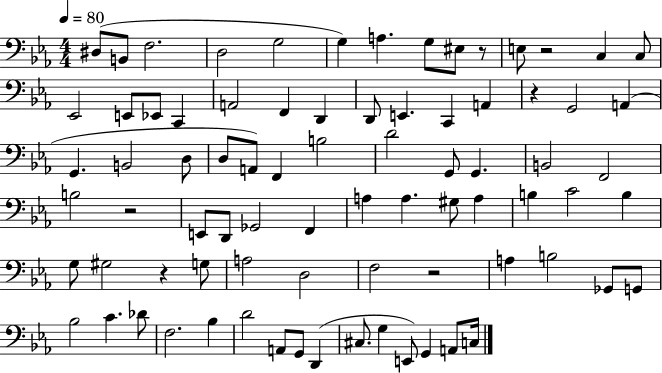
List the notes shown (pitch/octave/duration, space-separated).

D#3/e B2/e F3/h. D3/h G3/h G3/q A3/q. G3/e E#3/e R/e E3/e R/h C3/q C3/e Eb2/h E2/e Eb2/e C2/q A2/h F2/q D2/q D2/e E2/q. C2/q A2/q R/q G2/h A2/q G2/q. B2/h D3/e D3/e A2/e F2/q B3/h D4/h G2/e G2/q. B2/h F2/h B3/h R/h E2/e D2/e Gb2/h F2/q A3/q A3/q. G#3/e A3/q B3/q C4/h B3/q G3/e G#3/h R/q G3/e A3/h D3/h F3/h R/h A3/q B3/h Gb2/e G2/e Bb3/h C4/q. Db4/e F3/h. Bb3/q D4/h A2/e G2/e D2/q C#3/e. G3/q E2/e G2/q A2/e C3/s